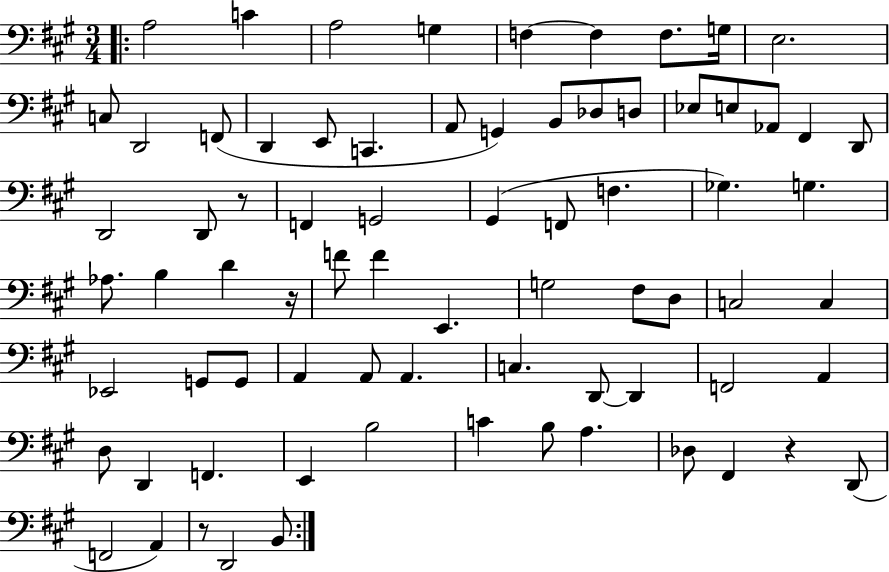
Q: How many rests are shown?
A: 4